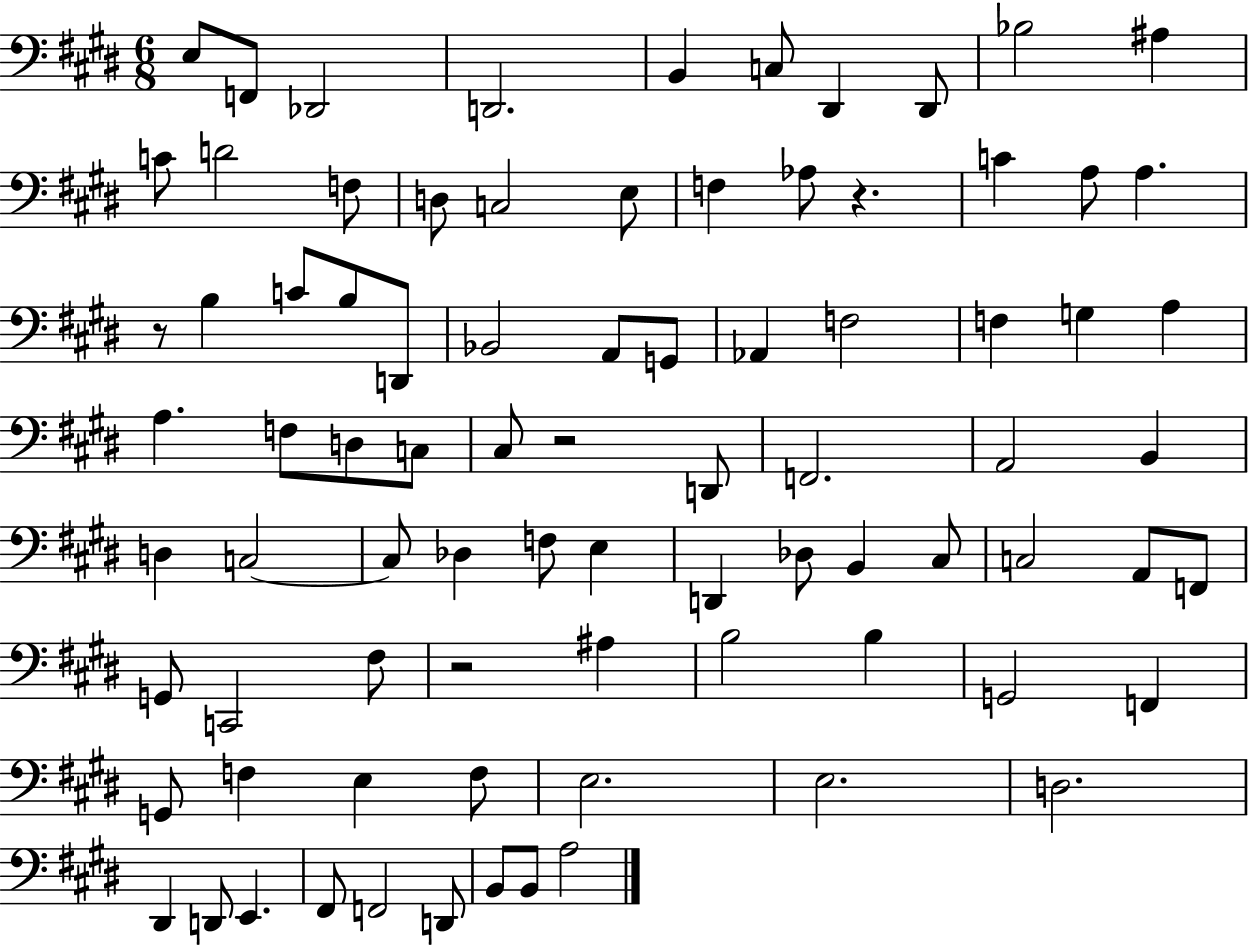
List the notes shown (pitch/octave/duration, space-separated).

E3/e F2/e Db2/h D2/h. B2/q C3/e D#2/q D#2/e Bb3/h A#3/q C4/e D4/h F3/e D3/e C3/h E3/e F3/q Ab3/e R/q. C4/q A3/e A3/q. R/e B3/q C4/e B3/e D2/e Bb2/h A2/e G2/e Ab2/q F3/h F3/q G3/q A3/q A3/q. F3/e D3/e C3/e C#3/e R/h D2/e F2/h. A2/h B2/q D3/q C3/h C3/e Db3/q F3/e E3/q D2/q Db3/e B2/q C#3/e C3/h A2/e F2/e G2/e C2/h F#3/e R/h A#3/q B3/h B3/q G2/h F2/q G2/e F3/q E3/q F3/e E3/h. E3/h. D3/h. D#2/q D2/e E2/q. F#2/e F2/h D2/e B2/e B2/e A3/h